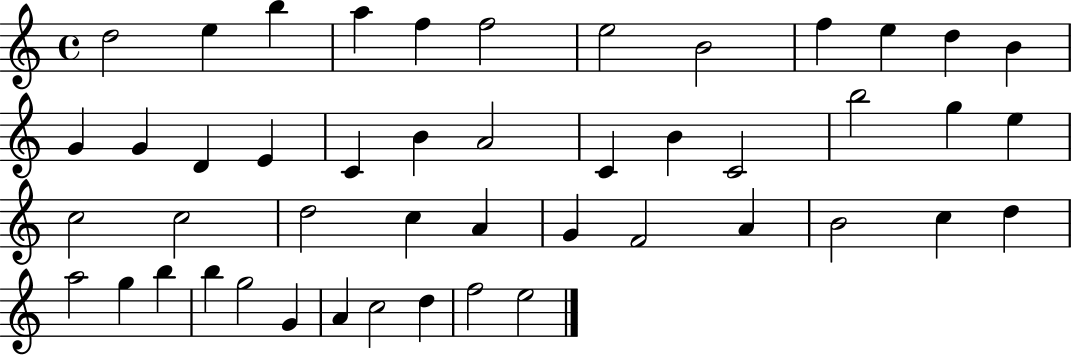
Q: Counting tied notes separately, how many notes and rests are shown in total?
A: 47